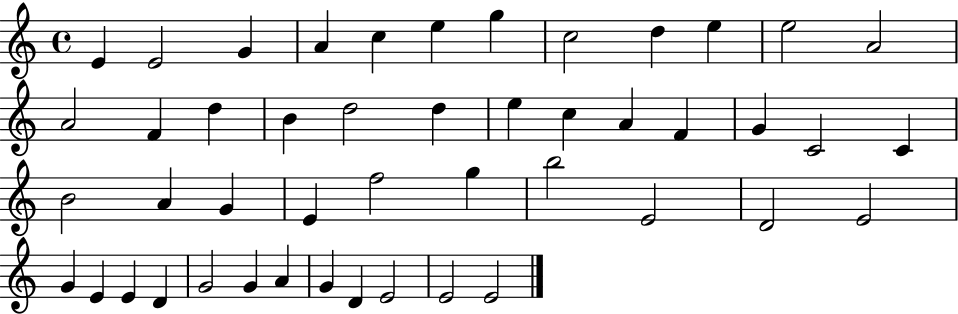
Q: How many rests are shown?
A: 0